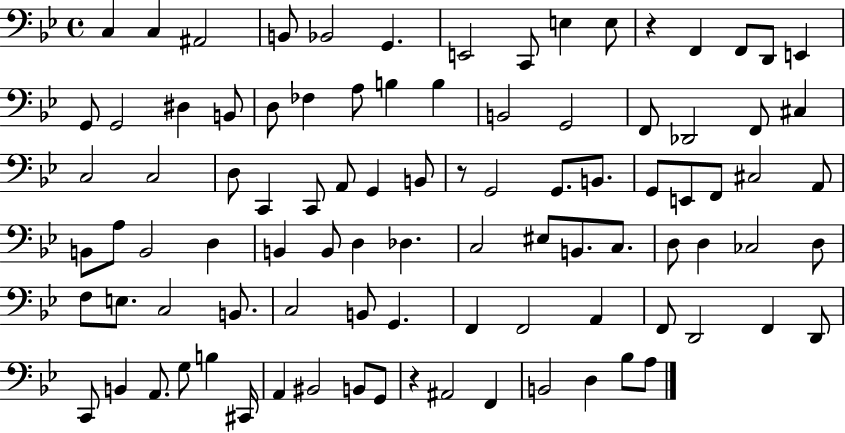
C3/q C3/q A#2/h B2/e Bb2/h G2/q. E2/h C2/e E3/q E3/e R/q F2/q F2/e D2/e E2/q G2/e G2/h D#3/q B2/e D3/e Fb3/q A3/e B3/q B3/q B2/h G2/h F2/e Db2/h F2/e C#3/q C3/h C3/h D3/e C2/q C2/e A2/e G2/q B2/e R/e G2/h G2/e. B2/e. G2/e E2/e F2/e C#3/h A2/e B2/e A3/e B2/h D3/q B2/q B2/e D3/q Db3/q. C3/h E#3/e B2/e. C3/e. D3/e D3/q Cb3/h D3/e F3/e E3/e. C3/h B2/e. C3/h B2/e G2/q. F2/q F2/h A2/q F2/e D2/h F2/q D2/e C2/e B2/q A2/e. G3/e B3/q C#2/s A2/q B#2/h B2/e G2/e R/q A#2/h F2/q B2/h D3/q Bb3/e A3/e